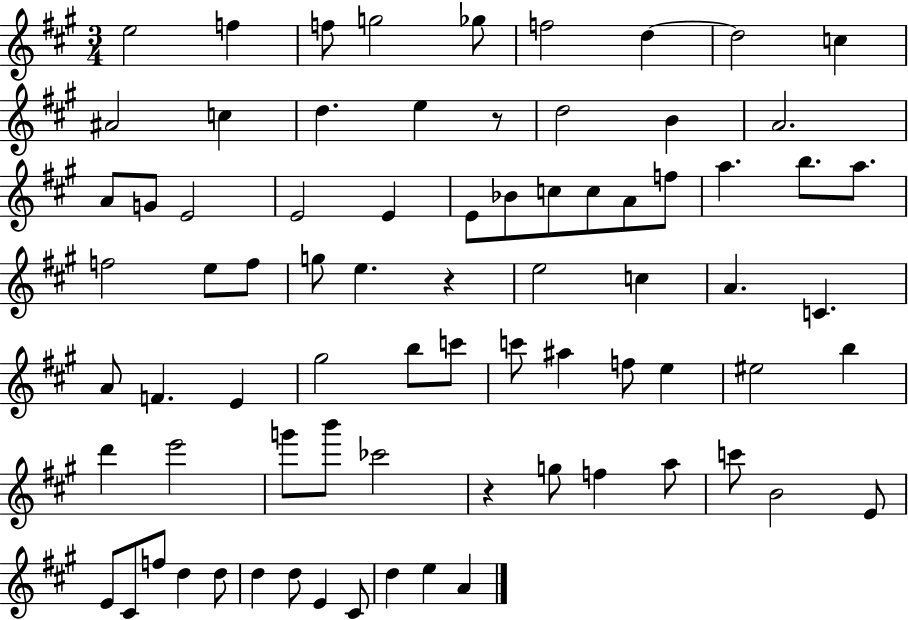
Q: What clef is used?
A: treble